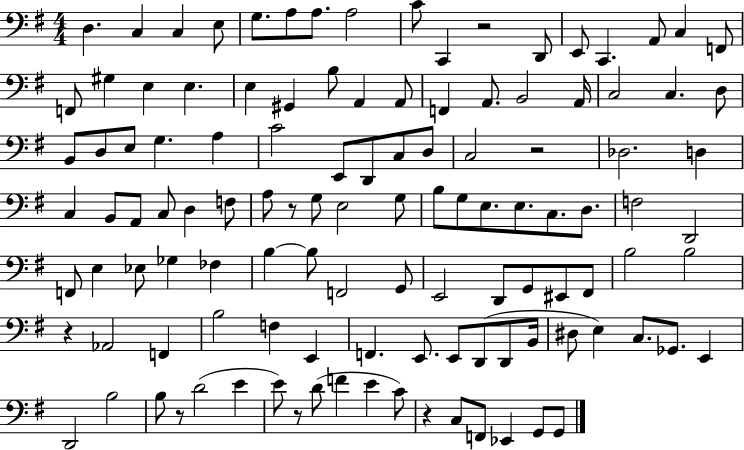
{
  \clef bass
  \numericTimeSignature
  \time 4/4
  \key g \major
  d4. c4 c4 e8 | g8. a8 a8. a2 | c'8 c,4 r2 d,8 | e,8 c,4. a,8 c4 f,8 | \break f,8 gis4 e4 e4. | e4 gis,4 b8 a,4 a,8 | f,4 a,8. b,2 a,16 | c2 c4. d8 | \break b,8 d8 e8 g4. a4 | c'2 e,8 d,8 c8 d8 | c2 r2 | des2. d4 | \break c4 b,8 a,8 c8 d4 f8 | a8 r8 g8 e2 g8 | b8 g8 e8. e8. c8. d8. | f2 d,2 | \break f,8 e4 ees8 ges4 fes4 | b4~ b8 f,2 g,8 | e,2 d,8 g,8 eis,8 fis,8 | b2 b2 | \break r4 aes,2 f,4 | b2 f4 e,4 | f,4. e,8. e,8 d,8( d,8 b,16 | dis8 e4) c8. ges,8. e,4 | \break d,2 b2 | b8 r8 d'2( e'4 | e'8) r8 d'8( f'4 e'4 c'8) | r4 c8 f,8 ees,4 g,8 g,8 | \break \bar "|."
}